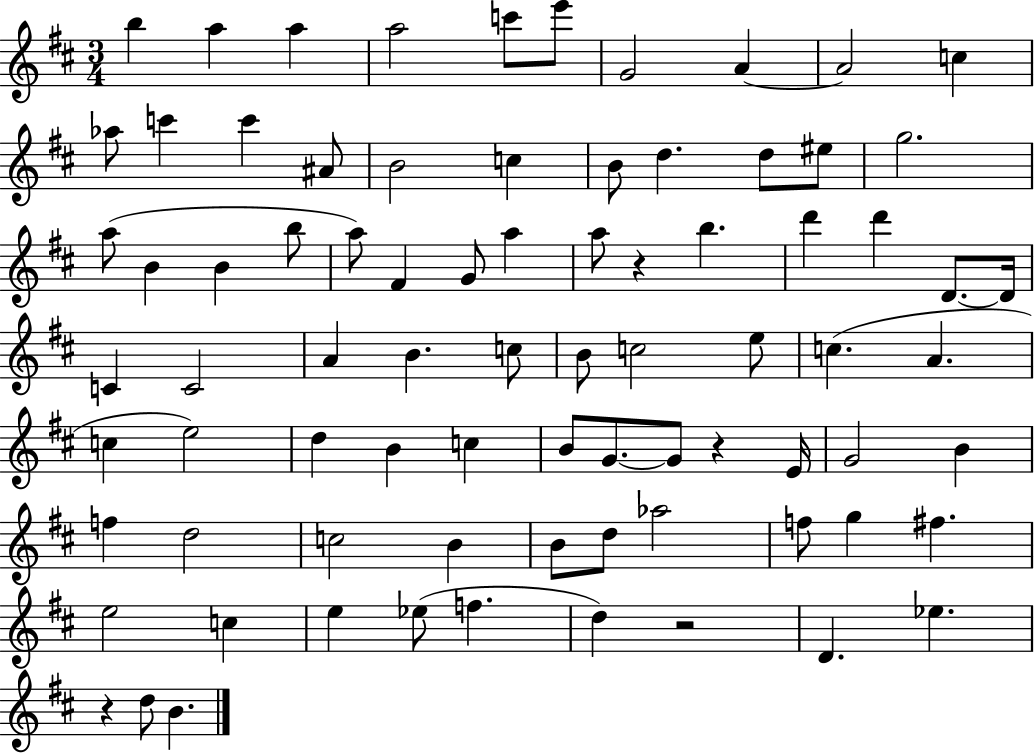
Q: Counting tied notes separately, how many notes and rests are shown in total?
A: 80